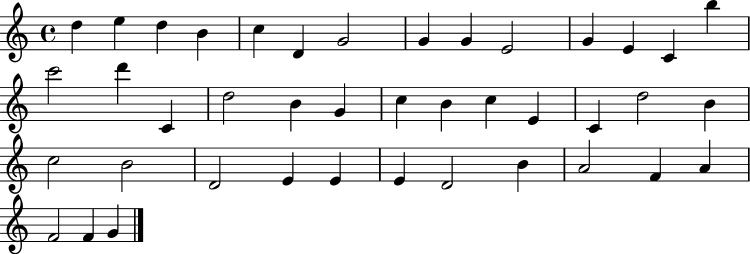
D5/q E5/q D5/q B4/q C5/q D4/q G4/h G4/q G4/q E4/h G4/q E4/q C4/q B5/q C6/h D6/q C4/q D5/h B4/q G4/q C5/q B4/q C5/q E4/q C4/q D5/h B4/q C5/h B4/h D4/h E4/q E4/q E4/q D4/h B4/q A4/h F4/q A4/q F4/h F4/q G4/q